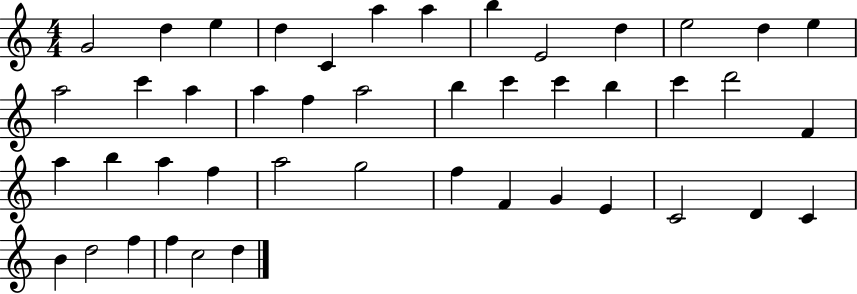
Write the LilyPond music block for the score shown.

{
  \clef treble
  \numericTimeSignature
  \time 4/4
  \key c \major
  g'2 d''4 e''4 | d''4 c'4 a''4 a''4 | b''4 e'2 d''4 | e''2 d''4 e''4 | \break a''2 c'''4 a''4 | a''4 f''4 a''2 | b''4 c'''4 c'''4 b''4 | c'''4 d'''2 f'4 | \break a''4 b''4 a''4 f''4 | a''2 g''2 | f''4 f'4 g'4 e'4 | c'2 d'4 c'4 | \break b'4 d''2 f''4 | f''4 c''2 d''4 | \bar "|."
}